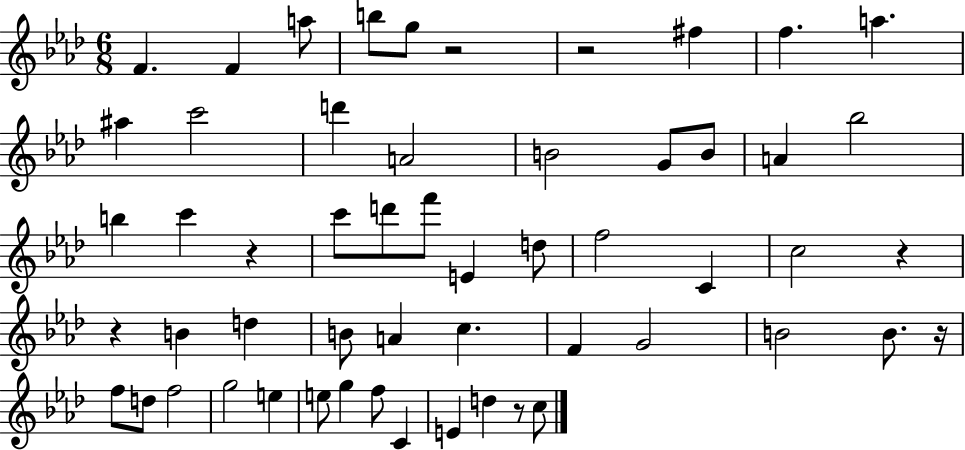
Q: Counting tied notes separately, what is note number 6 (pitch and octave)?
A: F#5